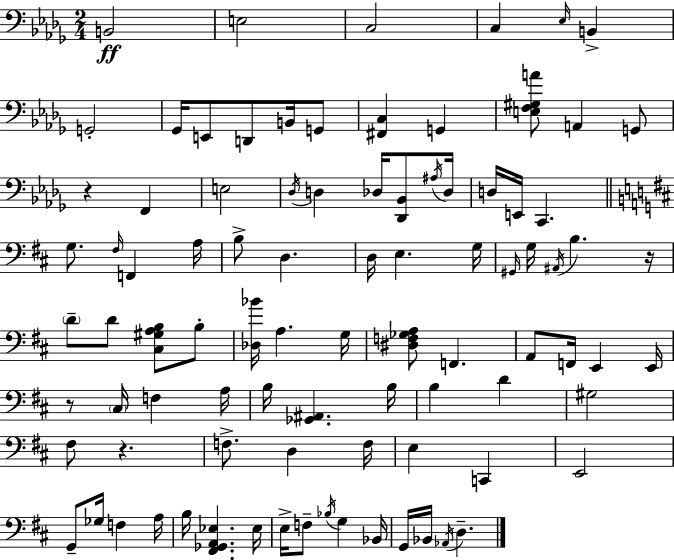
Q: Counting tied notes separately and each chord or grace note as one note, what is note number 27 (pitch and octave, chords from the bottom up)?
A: E2